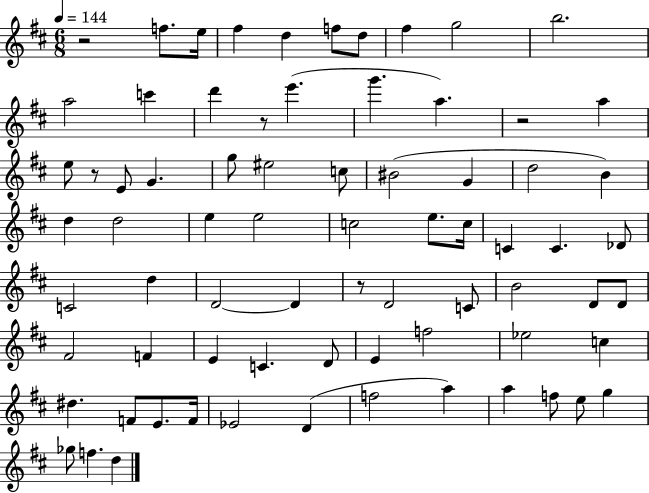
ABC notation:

X:1
T:
M:6/8
L:1/8
Q:1/4=144
K:D
z4 =f3/2 e/2 | f2 d2 =f d | f2 g4 | b6 |
a4 =c'2 | d'2 z (e'3 | g'3 a3) | z4 a2 |
e z E G3 | g ^e4 =c | (^B4 G2 | d4 B2) |
d2 d4 | e2 e4 | =c4 e3/2 =c/2 | =C2 =C3 _D |
=C4 d2 | D4- D2 | z D4 =C | B4 D D |
F4 =F2 | E2 =C3 D | E2 =f4 | _e4 =c2 |
^d3 =F E3/2 =F/2 | _E4 (D2 | =f4 a2) | a2 =f e g2 |
_g =f3 d2 |]